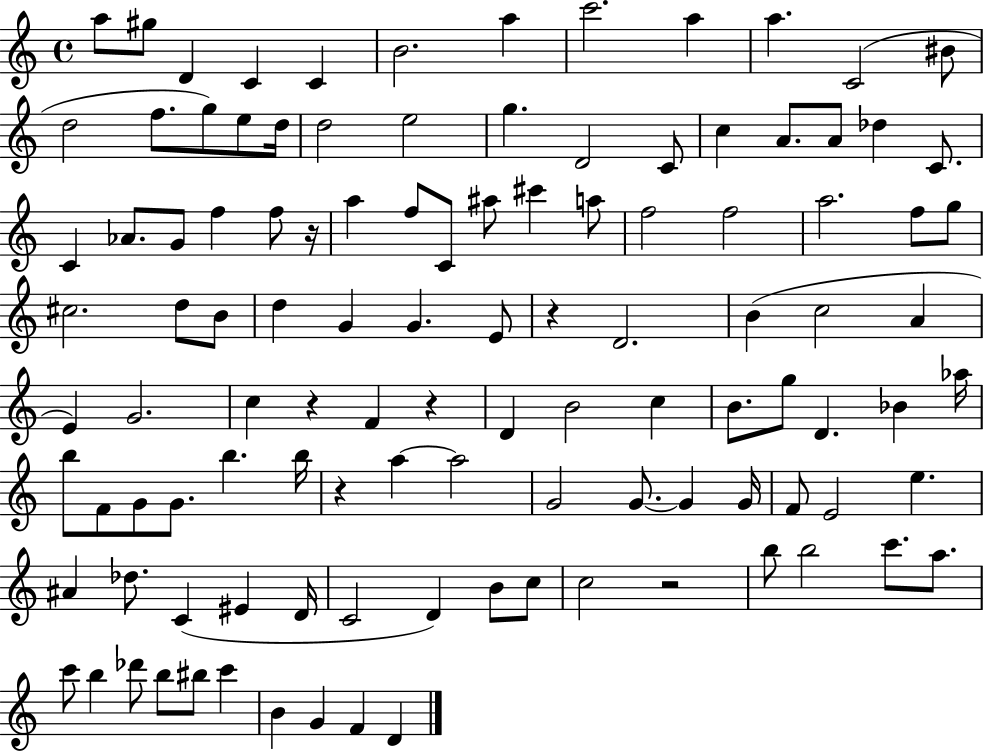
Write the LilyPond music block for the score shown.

{
  \clef treble
  \time 4/4
  \defaultTimeSignature
  \key c \major
  a''8 gis''8 d'4 c'4 c'4 | b'2. a''4 | c'''2. a''4 | a''4. c'2( bis'8 | \break d''2 f''8. g''8) e''8 d''16 | d''2 e''2 | g''4. d'2 c'8 | c''4 a'8. a'8 des''4 c'8. | \break c'4 aes'8. g'8 f''4 f''8 r16 | a''4 f''8 c'8 ais''8 cis'''4 a''8 | f''2 f''2 | a''2. f''8 g''8 | \break cis''2. d''8 b'8 | d''4 g'4 g'4. e'8 | r4 d'2. | b'4( c''2 a'4 | \break e'4) g'2. | c''4 r4 f'4 r4 | d'4 b'2 c''4 | b'8. g''8 d'4. bes'4 aes''16 | \break b''8 f'8 g'8 g'8. b''4. b''16 | r4 a''4~ a''2 | g'2 g'8.~ g'4 g'16 | f'8 e'2 e''4. | \break ais'4 des''8. c'4( eis'4 d'16 | c'2 d'4) b'8 c''8 | c''2 r2 | b''8 b''2 c'''8. a''8. | \break c'''8 b''4 des'''8 b''8 bis''8 c'''4 | b'4 g'4 f'4 d'4 | \bar "|."
}